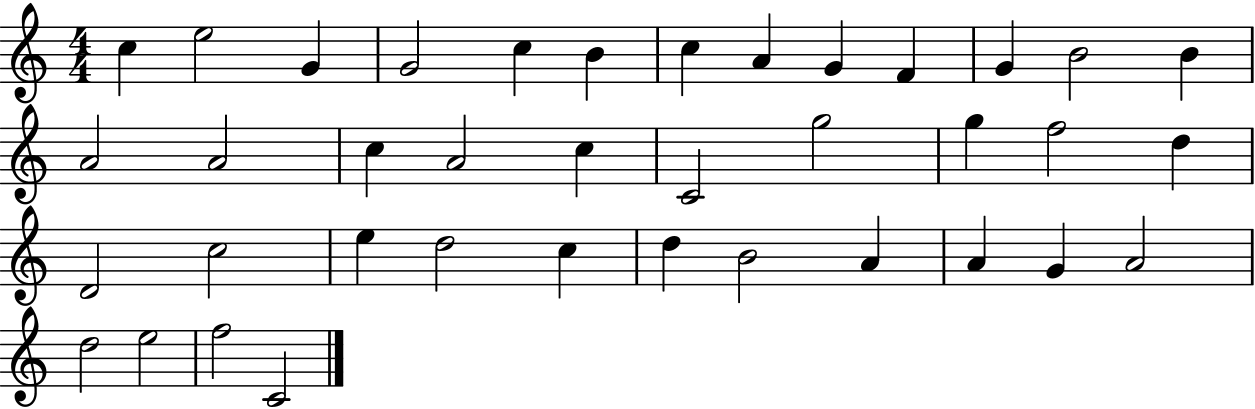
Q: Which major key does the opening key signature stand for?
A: C major